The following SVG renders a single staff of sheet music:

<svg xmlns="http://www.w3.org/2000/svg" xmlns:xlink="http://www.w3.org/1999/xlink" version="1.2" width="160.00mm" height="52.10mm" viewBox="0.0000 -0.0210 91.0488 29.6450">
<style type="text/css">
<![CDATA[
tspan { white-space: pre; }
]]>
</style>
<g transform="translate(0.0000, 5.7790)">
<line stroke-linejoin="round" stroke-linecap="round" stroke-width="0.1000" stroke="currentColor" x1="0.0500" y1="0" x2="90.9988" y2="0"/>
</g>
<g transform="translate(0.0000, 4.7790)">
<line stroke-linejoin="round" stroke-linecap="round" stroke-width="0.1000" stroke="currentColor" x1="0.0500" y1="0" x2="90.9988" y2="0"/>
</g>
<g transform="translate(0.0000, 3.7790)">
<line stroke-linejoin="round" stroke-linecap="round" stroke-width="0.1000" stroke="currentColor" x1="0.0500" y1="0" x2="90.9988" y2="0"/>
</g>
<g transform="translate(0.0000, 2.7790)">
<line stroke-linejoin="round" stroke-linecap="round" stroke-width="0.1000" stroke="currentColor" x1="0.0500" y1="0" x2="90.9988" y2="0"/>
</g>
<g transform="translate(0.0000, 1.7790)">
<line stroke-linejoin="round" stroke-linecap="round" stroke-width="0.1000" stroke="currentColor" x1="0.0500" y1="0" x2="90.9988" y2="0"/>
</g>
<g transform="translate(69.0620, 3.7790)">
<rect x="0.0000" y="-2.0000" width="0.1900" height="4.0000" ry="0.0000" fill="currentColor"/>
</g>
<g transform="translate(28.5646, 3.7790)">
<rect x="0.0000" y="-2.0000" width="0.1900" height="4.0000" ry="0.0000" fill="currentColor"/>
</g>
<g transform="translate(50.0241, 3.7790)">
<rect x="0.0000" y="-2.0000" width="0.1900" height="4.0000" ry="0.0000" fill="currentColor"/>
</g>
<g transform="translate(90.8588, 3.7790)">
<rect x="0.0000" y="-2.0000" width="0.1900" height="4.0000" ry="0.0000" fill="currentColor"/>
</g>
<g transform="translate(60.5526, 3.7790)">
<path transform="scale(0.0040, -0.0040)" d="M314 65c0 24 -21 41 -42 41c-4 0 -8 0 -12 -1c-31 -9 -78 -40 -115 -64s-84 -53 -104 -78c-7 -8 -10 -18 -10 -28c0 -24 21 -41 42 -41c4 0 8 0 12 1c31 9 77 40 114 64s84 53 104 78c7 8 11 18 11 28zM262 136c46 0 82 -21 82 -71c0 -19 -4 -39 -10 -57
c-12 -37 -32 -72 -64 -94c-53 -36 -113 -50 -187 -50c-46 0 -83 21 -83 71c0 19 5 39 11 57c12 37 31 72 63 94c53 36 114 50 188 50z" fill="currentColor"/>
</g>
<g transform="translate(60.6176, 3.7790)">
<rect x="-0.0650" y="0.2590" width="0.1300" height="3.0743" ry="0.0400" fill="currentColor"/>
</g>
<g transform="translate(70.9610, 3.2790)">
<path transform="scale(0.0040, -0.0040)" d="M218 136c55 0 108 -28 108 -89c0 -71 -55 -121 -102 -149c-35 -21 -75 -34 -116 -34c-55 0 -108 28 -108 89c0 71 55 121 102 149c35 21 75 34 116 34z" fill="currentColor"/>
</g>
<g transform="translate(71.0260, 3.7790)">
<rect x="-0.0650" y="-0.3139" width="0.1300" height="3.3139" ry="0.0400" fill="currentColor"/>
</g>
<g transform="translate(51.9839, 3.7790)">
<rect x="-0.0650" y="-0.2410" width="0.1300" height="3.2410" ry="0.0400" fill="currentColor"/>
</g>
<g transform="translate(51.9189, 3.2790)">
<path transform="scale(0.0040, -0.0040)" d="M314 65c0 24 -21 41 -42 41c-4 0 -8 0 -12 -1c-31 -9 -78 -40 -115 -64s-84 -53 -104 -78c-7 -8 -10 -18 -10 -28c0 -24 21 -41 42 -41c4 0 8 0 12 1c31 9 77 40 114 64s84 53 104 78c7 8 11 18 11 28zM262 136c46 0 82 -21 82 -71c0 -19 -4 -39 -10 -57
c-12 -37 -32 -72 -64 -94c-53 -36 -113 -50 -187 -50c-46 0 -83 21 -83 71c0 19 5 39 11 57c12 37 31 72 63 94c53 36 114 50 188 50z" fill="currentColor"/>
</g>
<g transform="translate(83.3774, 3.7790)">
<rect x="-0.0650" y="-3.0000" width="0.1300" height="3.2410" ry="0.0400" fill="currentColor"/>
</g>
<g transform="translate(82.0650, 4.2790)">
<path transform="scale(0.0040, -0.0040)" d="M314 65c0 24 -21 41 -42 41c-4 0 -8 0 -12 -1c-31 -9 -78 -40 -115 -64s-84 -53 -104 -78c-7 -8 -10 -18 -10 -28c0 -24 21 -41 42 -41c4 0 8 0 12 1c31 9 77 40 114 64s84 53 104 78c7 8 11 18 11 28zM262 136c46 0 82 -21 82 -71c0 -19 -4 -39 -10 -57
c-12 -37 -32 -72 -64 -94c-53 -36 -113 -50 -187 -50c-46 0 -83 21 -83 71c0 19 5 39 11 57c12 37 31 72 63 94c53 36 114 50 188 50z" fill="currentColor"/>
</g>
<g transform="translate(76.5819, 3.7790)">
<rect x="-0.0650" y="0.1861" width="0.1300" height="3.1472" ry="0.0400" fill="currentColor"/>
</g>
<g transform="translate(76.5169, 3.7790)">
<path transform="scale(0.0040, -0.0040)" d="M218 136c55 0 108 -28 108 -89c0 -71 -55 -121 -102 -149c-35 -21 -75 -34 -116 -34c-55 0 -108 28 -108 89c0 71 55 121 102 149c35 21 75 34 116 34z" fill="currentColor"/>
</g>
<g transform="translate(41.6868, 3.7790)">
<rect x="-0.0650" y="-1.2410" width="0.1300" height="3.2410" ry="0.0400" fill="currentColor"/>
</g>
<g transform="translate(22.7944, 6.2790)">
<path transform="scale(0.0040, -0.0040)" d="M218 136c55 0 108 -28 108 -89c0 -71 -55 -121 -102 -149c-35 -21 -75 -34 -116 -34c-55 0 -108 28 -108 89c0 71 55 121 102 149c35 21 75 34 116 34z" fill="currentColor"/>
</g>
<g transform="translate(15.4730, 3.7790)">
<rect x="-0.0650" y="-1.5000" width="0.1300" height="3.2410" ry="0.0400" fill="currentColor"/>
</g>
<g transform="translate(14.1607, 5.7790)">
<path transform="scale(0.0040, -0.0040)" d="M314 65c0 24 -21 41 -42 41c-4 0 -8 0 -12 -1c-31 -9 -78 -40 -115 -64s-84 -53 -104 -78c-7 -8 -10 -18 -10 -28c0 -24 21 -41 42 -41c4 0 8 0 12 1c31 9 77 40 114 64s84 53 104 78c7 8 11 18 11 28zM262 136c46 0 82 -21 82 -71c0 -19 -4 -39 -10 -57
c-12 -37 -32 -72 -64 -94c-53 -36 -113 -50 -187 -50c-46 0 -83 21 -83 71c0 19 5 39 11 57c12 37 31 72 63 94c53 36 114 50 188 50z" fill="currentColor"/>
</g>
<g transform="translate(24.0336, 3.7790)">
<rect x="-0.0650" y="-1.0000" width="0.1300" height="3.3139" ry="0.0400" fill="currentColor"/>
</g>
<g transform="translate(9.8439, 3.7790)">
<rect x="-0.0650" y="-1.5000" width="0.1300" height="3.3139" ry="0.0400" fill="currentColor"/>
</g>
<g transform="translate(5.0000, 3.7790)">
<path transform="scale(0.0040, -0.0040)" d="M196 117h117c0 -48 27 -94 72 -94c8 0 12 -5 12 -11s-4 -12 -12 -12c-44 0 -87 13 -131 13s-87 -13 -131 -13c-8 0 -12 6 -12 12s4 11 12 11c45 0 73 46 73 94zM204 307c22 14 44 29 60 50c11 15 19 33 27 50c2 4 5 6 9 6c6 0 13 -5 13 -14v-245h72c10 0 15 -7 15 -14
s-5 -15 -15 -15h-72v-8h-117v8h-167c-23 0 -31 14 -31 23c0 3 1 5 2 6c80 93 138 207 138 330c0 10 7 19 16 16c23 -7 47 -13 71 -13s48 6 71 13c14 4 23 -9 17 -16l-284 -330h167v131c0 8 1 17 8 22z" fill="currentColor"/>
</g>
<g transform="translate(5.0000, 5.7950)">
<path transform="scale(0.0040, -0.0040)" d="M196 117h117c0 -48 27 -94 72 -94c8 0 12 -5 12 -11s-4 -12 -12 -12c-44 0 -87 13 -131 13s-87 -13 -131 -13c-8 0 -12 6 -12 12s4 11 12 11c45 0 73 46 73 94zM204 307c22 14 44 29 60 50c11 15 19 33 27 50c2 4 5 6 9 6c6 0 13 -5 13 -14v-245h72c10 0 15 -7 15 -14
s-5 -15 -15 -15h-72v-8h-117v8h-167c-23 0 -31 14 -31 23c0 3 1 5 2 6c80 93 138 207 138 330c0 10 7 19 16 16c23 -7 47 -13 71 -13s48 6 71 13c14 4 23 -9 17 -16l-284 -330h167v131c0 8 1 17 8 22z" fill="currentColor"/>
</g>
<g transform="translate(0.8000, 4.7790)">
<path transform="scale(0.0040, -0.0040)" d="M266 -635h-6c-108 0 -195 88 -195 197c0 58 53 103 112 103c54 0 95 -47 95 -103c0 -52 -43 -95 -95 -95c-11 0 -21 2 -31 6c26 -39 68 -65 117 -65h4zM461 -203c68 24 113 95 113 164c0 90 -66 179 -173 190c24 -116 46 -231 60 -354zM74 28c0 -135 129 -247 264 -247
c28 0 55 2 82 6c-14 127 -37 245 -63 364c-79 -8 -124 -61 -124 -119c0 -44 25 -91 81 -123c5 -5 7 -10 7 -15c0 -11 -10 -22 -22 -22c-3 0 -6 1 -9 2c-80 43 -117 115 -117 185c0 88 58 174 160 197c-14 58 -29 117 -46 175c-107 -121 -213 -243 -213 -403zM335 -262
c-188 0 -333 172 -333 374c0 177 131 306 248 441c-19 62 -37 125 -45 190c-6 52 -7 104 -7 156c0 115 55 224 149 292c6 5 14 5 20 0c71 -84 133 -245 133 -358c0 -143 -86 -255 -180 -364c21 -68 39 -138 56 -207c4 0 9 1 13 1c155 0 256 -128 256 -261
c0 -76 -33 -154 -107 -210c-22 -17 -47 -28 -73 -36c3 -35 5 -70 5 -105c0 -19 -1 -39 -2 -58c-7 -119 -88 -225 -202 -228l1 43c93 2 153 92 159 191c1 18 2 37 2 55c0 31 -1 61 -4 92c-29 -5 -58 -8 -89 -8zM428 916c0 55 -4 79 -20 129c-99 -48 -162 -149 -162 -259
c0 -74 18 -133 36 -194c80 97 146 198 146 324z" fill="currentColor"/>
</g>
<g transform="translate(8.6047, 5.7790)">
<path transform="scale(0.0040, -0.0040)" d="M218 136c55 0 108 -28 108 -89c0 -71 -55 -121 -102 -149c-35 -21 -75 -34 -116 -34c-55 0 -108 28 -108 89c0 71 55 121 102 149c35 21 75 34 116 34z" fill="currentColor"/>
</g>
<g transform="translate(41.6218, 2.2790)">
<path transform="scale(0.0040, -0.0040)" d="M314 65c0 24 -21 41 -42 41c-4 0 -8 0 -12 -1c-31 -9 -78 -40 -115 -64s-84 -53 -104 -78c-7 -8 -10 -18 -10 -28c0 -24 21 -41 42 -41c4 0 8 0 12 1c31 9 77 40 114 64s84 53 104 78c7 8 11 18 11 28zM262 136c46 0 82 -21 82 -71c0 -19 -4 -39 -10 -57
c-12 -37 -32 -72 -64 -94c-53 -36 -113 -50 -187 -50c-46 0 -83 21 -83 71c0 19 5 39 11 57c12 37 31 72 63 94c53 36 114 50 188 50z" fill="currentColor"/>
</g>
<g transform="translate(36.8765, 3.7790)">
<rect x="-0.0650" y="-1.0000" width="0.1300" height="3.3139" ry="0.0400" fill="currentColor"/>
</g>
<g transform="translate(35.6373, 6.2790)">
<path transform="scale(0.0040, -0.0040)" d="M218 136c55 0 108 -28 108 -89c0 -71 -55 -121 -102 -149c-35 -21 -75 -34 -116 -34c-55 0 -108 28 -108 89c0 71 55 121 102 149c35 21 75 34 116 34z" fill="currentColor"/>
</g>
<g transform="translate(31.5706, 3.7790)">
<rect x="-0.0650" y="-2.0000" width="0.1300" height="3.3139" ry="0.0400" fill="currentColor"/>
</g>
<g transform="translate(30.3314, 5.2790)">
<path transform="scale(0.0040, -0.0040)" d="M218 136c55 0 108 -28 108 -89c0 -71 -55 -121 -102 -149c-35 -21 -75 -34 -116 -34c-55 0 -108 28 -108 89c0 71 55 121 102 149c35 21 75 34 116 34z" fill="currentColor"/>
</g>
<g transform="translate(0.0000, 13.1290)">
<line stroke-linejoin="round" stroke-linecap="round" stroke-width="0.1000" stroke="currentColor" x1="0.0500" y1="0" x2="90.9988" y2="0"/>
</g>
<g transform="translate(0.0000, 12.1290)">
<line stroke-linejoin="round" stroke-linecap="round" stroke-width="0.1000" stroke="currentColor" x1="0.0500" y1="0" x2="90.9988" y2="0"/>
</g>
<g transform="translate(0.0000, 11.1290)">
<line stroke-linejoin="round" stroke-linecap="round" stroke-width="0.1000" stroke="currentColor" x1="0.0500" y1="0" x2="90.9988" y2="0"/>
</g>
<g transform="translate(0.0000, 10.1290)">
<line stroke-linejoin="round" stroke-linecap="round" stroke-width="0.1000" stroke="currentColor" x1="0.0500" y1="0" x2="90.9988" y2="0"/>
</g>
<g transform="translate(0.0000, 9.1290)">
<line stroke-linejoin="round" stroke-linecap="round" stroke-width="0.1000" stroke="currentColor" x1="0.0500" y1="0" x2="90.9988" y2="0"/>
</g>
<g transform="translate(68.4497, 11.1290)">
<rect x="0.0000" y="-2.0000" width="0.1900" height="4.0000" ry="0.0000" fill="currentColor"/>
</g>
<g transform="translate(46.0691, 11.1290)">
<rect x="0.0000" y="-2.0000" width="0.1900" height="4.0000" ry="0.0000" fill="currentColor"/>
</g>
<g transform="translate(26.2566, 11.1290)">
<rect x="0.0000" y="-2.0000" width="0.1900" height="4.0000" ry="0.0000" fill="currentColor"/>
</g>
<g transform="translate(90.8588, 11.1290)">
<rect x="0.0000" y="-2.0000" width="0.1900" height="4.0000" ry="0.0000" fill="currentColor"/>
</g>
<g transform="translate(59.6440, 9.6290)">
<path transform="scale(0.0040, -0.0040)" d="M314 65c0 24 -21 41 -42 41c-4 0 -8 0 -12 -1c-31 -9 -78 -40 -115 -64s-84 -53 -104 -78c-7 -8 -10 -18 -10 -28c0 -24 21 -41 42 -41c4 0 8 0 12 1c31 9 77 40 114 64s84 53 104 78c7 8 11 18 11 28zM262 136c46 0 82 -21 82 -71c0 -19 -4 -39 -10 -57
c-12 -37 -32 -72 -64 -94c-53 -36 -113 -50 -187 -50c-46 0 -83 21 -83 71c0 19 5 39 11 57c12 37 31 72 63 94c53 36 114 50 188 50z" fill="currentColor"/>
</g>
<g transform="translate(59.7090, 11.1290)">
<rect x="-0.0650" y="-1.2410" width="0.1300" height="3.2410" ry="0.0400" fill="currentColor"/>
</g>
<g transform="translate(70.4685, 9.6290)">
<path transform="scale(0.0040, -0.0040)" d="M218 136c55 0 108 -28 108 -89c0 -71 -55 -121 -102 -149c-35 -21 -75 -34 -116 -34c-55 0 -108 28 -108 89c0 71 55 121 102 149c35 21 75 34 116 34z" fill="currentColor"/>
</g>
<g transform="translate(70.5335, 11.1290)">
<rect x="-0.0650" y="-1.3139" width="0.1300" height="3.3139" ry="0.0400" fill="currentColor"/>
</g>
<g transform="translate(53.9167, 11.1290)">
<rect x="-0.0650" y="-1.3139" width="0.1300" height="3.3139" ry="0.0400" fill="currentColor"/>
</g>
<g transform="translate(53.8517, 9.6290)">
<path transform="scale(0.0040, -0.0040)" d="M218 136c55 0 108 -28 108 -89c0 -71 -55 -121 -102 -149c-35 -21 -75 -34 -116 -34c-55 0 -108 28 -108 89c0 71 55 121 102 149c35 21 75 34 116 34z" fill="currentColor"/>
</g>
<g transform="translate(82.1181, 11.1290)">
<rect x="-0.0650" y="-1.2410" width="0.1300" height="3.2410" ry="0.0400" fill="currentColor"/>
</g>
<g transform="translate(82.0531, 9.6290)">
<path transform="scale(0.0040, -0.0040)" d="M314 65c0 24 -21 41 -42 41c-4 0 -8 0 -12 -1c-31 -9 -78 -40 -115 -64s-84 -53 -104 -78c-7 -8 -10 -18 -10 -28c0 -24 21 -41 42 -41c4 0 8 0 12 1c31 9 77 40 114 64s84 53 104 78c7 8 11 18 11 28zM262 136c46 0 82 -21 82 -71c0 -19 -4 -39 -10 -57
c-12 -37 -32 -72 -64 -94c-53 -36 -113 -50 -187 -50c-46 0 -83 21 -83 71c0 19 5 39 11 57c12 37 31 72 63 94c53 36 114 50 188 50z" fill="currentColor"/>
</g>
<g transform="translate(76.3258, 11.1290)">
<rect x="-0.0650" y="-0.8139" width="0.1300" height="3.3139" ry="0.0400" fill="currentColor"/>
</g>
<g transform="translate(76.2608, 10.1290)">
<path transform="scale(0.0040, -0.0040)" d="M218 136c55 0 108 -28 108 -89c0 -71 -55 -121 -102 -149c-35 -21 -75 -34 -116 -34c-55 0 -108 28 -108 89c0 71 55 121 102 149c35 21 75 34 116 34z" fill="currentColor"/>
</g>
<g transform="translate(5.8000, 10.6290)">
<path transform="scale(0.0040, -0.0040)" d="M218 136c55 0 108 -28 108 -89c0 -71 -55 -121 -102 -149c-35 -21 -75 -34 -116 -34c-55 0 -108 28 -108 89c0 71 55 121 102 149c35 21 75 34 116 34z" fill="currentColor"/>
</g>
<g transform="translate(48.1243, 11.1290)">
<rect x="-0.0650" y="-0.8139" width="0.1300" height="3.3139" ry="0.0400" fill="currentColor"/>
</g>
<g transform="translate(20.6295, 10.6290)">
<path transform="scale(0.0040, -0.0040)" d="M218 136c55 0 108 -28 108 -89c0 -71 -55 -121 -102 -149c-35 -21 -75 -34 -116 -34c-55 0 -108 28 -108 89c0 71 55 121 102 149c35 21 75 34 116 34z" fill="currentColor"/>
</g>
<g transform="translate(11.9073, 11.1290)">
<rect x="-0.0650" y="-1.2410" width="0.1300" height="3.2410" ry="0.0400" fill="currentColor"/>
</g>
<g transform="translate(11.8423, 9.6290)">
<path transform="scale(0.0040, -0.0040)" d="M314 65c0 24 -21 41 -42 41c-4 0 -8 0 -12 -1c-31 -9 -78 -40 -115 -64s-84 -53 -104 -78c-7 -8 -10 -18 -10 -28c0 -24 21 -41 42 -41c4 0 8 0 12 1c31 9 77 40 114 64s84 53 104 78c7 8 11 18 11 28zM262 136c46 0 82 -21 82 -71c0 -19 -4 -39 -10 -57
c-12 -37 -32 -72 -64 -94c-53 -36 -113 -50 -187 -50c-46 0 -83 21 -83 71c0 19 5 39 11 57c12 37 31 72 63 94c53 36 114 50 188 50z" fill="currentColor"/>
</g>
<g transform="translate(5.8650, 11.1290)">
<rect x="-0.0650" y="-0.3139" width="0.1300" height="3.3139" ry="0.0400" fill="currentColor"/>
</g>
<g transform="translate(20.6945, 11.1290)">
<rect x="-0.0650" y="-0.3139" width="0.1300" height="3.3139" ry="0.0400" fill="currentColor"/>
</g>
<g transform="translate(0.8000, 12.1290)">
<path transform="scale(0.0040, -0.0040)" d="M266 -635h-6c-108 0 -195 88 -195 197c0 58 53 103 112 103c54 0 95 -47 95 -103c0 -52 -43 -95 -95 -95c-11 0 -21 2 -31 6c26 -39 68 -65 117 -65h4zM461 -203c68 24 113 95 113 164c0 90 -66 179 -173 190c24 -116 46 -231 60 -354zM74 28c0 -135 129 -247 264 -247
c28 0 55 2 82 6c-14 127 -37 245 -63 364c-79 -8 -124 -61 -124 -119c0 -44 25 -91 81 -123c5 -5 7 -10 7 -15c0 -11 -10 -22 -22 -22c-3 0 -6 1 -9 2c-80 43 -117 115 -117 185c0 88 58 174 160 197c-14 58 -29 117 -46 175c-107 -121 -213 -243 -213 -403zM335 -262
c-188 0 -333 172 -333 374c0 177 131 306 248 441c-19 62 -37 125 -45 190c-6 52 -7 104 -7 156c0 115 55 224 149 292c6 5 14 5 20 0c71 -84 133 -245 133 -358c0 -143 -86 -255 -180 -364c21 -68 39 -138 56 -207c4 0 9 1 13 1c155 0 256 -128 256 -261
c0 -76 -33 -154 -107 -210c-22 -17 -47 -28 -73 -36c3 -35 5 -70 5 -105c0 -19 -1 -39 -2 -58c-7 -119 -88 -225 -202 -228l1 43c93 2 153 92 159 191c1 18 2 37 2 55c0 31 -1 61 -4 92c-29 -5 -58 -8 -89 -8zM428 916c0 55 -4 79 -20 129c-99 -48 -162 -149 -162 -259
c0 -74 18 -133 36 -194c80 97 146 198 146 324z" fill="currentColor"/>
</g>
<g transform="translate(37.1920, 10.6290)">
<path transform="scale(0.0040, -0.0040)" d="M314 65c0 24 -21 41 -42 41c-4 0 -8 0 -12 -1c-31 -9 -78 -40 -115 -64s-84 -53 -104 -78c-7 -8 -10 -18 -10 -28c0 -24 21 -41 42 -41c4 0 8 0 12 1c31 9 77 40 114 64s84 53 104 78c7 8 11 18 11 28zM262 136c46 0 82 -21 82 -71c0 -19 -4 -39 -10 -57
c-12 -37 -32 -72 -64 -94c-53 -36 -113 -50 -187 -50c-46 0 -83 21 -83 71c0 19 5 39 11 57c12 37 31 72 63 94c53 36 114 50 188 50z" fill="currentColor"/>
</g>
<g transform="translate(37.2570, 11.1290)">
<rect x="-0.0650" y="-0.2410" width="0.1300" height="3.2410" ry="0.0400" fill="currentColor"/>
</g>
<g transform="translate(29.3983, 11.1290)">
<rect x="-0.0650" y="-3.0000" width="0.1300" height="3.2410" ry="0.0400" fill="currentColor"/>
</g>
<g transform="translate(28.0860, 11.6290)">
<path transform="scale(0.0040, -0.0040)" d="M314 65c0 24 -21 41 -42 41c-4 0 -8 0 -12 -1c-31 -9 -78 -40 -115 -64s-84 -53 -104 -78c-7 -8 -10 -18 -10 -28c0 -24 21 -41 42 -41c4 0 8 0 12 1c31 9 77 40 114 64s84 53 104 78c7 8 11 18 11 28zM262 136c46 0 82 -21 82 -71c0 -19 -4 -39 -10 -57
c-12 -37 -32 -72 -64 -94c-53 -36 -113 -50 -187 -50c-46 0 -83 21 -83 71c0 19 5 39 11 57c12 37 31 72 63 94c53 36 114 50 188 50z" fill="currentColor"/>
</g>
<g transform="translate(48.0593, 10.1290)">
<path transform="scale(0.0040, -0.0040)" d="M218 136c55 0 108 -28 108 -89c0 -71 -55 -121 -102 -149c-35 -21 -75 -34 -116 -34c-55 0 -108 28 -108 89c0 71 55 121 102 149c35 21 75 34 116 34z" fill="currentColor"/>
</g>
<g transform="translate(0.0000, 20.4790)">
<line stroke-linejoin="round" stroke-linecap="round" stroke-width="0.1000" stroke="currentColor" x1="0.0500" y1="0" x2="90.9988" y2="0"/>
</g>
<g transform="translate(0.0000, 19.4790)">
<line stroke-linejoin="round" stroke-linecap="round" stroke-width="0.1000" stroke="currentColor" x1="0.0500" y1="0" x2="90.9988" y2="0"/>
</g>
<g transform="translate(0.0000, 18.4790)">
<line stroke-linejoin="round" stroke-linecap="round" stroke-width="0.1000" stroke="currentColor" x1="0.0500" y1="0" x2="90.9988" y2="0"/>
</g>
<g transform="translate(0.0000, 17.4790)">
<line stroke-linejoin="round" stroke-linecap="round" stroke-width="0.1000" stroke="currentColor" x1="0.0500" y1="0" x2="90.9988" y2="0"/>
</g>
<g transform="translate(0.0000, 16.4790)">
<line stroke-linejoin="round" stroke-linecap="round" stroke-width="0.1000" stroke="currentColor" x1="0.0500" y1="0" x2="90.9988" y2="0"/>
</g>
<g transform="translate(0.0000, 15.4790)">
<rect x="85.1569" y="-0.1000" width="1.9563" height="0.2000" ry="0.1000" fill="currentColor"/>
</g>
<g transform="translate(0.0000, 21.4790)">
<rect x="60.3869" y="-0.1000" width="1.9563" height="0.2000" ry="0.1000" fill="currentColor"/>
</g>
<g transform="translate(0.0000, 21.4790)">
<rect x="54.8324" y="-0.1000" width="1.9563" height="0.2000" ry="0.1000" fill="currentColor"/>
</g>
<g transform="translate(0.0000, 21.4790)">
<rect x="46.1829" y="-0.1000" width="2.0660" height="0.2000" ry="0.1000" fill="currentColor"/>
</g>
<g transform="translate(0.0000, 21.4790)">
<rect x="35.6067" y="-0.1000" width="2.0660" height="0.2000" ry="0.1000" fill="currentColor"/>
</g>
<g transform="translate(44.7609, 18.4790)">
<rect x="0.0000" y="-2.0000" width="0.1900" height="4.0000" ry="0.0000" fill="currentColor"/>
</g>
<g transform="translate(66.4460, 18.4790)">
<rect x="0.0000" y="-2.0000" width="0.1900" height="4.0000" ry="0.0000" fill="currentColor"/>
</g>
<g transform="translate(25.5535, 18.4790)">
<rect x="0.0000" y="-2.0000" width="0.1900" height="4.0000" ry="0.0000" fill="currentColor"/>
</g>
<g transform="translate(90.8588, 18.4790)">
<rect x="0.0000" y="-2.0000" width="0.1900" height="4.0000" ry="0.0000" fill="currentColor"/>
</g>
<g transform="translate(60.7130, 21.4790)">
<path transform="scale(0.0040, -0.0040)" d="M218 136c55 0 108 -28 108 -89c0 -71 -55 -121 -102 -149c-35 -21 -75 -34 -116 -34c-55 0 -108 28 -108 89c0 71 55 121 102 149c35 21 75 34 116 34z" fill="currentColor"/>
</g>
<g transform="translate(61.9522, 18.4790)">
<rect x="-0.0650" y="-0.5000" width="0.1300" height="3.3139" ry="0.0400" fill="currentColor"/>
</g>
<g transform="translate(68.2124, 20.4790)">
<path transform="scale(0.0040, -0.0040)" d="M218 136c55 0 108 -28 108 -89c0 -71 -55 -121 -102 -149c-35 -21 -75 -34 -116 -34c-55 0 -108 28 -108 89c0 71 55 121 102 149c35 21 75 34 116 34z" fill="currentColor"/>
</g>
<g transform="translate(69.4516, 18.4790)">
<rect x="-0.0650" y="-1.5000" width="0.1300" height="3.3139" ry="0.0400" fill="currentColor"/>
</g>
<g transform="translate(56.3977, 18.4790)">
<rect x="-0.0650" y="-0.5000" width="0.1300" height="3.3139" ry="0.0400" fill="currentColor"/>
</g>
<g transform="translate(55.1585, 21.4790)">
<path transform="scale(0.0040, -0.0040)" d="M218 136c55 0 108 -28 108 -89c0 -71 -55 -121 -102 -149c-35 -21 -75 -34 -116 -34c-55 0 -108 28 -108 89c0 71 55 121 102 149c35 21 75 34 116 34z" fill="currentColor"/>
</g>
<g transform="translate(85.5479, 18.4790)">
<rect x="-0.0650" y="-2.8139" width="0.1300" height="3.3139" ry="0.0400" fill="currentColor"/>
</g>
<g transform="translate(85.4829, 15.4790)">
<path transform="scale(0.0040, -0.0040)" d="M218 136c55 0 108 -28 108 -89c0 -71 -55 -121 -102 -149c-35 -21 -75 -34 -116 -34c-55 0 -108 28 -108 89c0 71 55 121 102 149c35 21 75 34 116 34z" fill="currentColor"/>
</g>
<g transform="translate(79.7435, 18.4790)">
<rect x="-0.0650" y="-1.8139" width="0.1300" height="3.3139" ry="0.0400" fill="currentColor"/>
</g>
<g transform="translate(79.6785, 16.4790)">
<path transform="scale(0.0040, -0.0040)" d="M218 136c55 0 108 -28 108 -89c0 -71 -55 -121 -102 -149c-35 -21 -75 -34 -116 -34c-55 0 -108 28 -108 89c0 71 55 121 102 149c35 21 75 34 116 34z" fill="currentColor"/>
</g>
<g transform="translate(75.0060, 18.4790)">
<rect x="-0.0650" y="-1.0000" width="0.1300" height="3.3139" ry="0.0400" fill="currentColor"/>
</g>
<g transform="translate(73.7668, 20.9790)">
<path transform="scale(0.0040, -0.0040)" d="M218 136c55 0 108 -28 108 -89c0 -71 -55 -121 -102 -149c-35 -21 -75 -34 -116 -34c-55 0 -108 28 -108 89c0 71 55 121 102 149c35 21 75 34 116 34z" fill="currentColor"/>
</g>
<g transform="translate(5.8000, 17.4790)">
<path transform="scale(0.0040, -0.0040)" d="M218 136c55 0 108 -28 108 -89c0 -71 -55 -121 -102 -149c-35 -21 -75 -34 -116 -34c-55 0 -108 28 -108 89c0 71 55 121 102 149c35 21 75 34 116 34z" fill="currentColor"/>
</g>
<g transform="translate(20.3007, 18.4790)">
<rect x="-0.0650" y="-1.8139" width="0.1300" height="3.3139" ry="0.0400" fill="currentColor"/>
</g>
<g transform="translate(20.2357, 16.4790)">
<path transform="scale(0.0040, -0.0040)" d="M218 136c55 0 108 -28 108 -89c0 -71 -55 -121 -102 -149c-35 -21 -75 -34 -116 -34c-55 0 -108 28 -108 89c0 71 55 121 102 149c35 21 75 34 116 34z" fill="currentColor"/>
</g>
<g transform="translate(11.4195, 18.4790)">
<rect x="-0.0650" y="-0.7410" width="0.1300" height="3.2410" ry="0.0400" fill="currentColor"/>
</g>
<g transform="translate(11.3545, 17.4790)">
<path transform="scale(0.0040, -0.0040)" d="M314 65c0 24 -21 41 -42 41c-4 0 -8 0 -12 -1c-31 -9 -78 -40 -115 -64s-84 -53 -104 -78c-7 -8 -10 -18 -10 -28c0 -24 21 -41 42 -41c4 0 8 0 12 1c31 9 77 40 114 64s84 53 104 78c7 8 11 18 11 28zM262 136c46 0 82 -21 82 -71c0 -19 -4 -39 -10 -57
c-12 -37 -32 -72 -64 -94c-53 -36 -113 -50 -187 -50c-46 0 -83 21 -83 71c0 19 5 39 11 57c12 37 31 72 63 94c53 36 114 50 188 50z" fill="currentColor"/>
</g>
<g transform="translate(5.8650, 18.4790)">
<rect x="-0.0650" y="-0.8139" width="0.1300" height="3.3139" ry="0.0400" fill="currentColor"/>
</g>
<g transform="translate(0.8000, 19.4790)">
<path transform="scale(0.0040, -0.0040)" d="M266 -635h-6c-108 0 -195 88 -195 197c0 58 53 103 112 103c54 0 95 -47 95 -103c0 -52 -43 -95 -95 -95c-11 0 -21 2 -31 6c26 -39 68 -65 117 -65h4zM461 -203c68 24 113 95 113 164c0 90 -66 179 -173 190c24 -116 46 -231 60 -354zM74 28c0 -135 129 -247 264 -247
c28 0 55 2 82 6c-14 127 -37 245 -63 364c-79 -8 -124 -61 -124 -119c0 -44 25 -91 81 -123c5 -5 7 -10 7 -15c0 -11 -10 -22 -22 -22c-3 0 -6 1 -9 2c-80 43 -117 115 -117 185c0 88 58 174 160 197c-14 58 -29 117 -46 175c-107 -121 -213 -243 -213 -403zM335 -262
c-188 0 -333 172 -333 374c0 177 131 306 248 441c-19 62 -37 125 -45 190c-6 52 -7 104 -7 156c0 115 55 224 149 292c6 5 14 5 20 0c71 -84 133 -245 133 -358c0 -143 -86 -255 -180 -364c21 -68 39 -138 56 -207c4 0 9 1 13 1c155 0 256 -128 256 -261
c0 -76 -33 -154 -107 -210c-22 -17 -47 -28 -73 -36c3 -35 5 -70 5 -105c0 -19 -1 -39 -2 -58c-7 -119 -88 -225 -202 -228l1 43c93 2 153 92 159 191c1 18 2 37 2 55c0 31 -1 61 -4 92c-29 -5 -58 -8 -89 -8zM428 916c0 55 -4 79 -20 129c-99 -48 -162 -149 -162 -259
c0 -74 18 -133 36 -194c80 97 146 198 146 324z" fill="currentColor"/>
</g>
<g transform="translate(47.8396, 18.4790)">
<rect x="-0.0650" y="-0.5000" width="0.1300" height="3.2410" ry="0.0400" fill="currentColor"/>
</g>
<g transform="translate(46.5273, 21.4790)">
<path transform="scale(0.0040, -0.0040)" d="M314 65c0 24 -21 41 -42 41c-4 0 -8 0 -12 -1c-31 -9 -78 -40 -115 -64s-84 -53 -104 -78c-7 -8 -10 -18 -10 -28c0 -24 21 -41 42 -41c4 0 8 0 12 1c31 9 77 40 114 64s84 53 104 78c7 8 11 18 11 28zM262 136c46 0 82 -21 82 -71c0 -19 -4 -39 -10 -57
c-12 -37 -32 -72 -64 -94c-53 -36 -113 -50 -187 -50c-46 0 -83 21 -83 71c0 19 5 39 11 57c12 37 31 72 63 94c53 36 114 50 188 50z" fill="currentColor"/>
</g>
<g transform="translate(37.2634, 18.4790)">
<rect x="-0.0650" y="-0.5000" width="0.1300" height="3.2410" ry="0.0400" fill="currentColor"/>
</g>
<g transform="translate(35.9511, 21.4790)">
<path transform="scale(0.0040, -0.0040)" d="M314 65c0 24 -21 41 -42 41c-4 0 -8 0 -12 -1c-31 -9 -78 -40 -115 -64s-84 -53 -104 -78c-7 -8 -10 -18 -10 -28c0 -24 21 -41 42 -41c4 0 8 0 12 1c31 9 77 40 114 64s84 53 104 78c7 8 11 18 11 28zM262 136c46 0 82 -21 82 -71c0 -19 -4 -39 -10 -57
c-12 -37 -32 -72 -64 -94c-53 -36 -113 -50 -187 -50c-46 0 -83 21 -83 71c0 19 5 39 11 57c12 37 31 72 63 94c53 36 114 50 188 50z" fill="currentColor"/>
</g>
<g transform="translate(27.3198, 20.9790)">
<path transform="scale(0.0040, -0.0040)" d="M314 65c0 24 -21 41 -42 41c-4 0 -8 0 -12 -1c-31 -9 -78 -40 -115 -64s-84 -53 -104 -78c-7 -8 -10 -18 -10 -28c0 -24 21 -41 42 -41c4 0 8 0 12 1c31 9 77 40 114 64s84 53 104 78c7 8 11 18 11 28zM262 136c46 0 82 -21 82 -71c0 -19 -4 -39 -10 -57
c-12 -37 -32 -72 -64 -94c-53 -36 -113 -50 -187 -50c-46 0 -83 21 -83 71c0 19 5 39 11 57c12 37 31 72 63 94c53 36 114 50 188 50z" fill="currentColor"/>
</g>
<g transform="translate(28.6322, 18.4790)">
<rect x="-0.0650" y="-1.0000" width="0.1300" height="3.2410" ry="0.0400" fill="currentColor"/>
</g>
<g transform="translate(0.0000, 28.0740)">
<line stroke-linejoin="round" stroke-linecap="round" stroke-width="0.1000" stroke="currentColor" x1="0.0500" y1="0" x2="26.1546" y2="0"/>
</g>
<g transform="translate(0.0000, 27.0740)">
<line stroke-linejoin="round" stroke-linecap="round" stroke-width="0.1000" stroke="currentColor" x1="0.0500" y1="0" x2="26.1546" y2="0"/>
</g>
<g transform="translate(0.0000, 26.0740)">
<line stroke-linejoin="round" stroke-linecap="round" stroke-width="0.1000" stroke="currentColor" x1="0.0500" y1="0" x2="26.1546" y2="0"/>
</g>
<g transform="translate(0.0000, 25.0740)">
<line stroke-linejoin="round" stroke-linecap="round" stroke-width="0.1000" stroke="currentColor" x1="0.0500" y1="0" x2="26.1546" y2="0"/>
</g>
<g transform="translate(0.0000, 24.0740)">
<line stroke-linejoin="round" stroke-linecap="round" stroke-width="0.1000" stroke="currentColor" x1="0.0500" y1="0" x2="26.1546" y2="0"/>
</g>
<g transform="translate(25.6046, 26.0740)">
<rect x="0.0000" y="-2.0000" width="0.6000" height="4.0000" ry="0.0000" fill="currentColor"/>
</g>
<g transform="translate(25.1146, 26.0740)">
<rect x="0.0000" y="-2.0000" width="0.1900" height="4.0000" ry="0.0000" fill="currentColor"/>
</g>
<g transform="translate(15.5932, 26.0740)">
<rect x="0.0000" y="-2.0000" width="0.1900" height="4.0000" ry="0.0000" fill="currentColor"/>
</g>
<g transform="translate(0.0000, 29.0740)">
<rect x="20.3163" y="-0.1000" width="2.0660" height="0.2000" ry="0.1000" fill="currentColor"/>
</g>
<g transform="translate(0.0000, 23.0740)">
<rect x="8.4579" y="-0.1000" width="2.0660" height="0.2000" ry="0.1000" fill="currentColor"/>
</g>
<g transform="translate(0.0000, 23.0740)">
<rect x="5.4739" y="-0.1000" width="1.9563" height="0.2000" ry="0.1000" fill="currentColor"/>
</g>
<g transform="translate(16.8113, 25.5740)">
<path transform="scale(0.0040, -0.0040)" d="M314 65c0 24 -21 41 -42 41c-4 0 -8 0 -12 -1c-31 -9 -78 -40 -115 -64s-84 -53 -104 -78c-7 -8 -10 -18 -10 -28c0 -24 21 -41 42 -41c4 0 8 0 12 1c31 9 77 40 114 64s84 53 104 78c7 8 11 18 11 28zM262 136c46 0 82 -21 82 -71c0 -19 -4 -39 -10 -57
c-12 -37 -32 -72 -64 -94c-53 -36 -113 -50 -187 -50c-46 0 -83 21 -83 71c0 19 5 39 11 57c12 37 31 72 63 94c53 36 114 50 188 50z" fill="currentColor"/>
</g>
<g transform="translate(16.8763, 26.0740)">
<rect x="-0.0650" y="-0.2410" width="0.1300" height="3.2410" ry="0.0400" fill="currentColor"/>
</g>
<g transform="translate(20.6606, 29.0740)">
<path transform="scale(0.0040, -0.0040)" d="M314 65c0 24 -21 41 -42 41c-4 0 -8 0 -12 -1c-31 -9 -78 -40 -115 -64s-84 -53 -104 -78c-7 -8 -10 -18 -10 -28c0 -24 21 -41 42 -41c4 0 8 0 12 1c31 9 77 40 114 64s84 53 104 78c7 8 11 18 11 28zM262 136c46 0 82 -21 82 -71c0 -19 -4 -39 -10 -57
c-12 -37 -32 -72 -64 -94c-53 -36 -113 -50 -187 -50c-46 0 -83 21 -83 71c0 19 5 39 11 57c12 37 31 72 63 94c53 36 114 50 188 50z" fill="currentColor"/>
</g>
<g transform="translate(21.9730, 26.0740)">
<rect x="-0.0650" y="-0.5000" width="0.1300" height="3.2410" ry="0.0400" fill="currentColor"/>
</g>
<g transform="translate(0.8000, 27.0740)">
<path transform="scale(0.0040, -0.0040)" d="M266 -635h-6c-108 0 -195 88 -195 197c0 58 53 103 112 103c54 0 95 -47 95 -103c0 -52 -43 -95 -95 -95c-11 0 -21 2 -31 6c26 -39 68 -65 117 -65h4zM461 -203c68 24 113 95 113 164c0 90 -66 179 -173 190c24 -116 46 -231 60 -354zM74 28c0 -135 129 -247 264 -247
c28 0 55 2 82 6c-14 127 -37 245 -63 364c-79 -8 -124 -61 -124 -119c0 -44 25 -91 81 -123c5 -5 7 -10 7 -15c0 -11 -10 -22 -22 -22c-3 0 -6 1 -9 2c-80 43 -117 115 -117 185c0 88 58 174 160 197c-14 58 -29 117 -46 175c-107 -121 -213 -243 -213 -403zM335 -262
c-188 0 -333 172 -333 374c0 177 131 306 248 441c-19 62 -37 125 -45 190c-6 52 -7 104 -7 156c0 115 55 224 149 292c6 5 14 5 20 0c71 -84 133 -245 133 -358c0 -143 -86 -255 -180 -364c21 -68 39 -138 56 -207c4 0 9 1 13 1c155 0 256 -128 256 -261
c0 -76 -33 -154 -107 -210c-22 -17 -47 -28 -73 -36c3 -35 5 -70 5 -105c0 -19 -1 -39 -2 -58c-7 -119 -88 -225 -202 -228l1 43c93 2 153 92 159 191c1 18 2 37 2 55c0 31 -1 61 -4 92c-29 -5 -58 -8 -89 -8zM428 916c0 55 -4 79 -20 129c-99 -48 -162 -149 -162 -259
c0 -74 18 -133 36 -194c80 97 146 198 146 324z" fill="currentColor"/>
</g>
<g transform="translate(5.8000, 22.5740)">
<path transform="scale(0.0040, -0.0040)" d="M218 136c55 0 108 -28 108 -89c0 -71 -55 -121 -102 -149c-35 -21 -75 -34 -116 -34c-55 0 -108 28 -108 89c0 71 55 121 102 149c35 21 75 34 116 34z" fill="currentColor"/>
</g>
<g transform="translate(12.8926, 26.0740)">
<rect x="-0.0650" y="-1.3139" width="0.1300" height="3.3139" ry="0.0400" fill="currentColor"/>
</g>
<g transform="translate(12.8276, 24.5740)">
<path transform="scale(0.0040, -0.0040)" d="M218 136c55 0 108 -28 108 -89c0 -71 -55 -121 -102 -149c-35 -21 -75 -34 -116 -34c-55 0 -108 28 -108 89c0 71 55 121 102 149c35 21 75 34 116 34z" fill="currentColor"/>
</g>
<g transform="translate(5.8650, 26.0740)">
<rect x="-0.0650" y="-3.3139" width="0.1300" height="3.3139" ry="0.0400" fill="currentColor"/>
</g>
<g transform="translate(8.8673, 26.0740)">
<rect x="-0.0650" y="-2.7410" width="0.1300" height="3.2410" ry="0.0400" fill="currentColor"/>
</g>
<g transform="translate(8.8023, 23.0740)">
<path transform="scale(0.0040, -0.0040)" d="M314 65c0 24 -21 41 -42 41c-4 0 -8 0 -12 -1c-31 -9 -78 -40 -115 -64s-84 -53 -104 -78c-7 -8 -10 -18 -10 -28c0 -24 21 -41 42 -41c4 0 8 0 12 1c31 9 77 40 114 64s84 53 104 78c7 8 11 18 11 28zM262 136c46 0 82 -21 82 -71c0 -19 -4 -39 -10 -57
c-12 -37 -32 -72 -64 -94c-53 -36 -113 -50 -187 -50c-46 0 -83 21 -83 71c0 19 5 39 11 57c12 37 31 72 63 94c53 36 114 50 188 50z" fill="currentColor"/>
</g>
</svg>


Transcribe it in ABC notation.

X:1
T:
M:4/4
L:1/8
K:C
E2 E4 D2 | F2 D2 e4 | c4 B4 | c2 B2 A4 |
c2 e4 c2 | A4 c4 | d2 e2 e4 | e2 d2 e4 |
d2 d4 f2 | D4 C4 | C4 C2 C2 | E2 D2 f2 a2 |
b2 a4 e2 | c4 C4 |]